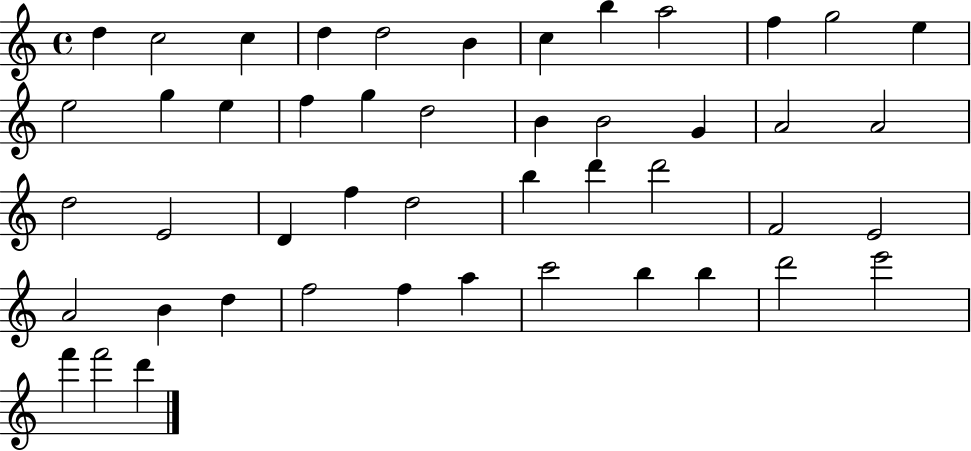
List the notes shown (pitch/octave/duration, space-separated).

D5/q C5/h C5/q D5/q D5/h B4/q C5/q B5/q A5/h F5/q G5/h E5/q E5/h G5/q E5/q F5/q G5/q D5/h B4/q B4/h G4/q A4/h A4/h D5/h E4/h D4/q F5/q D5/h B5/q D6/q D6/h F4/h E4/h A4/h B4/q D5/q F5/h F5/q A5/q C6/h B5/q B5/q D6/h E6/h F6/q F6/h D6/q